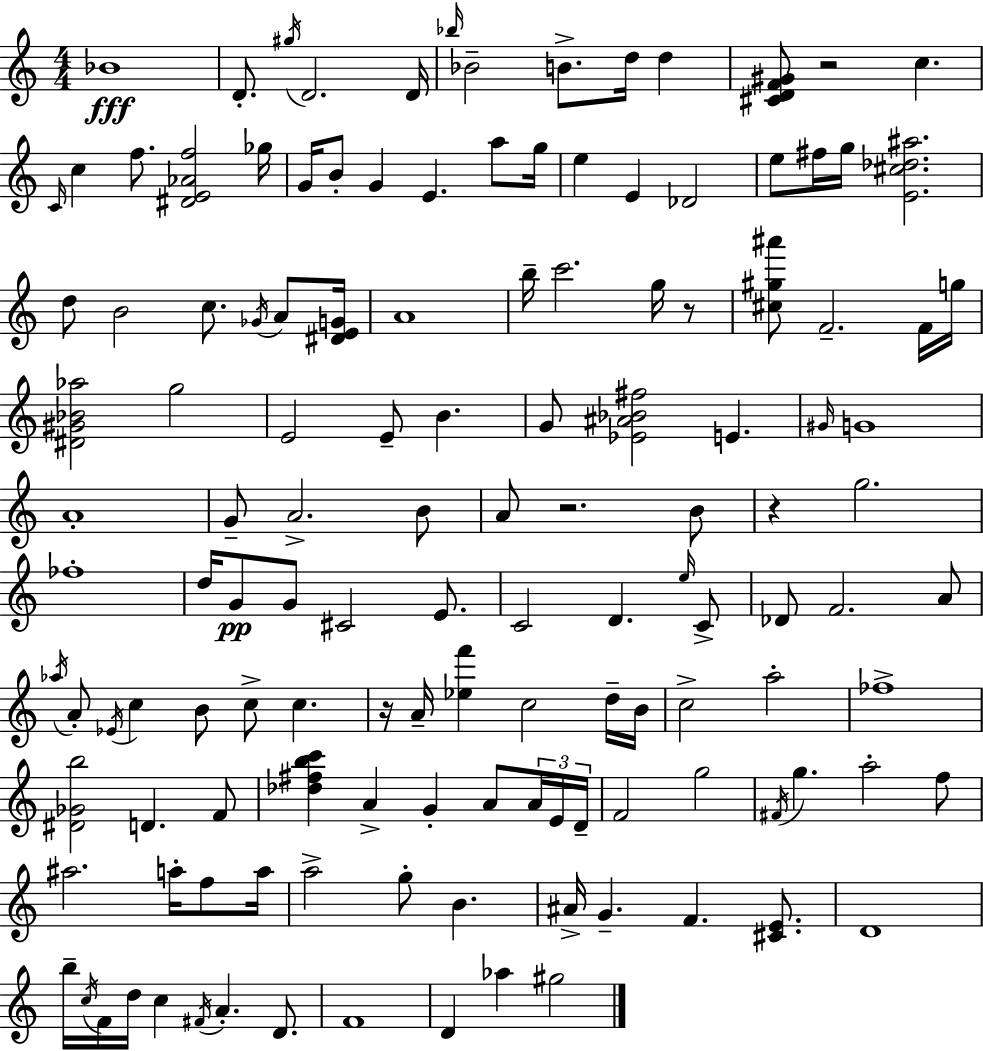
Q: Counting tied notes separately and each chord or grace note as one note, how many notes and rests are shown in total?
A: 134